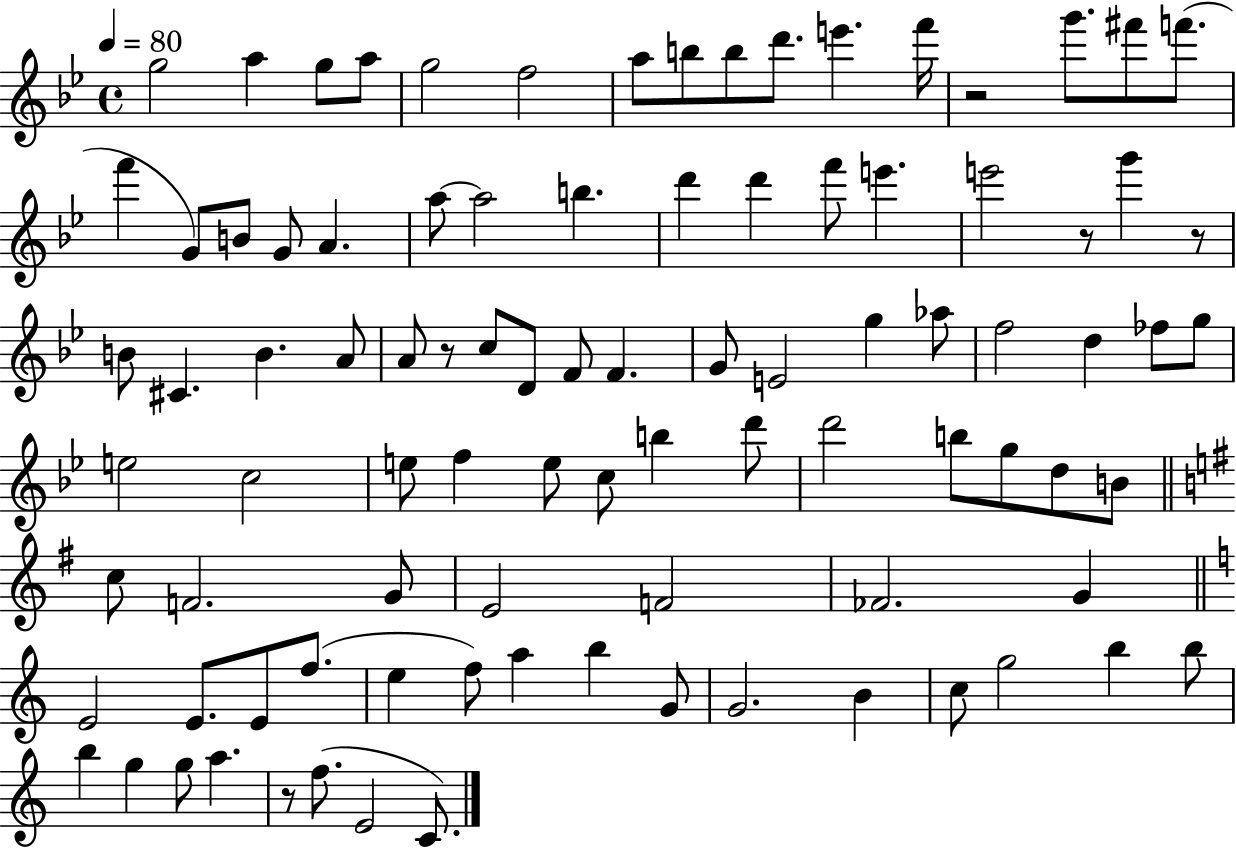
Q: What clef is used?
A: treble